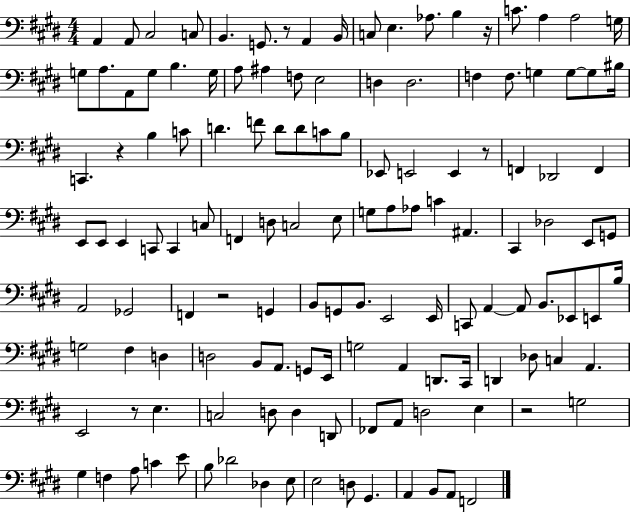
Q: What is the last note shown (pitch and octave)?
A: F2